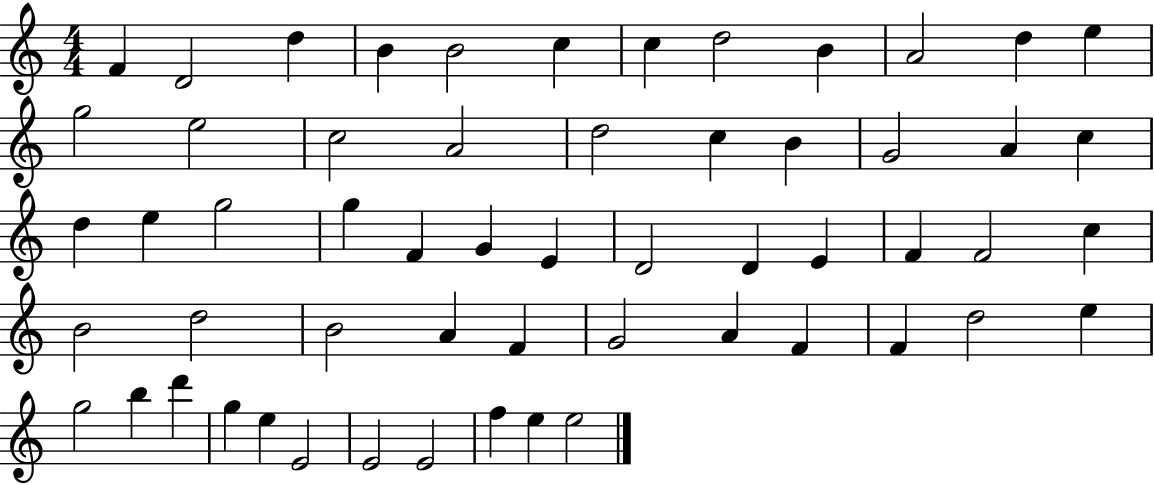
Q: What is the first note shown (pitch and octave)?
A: F4